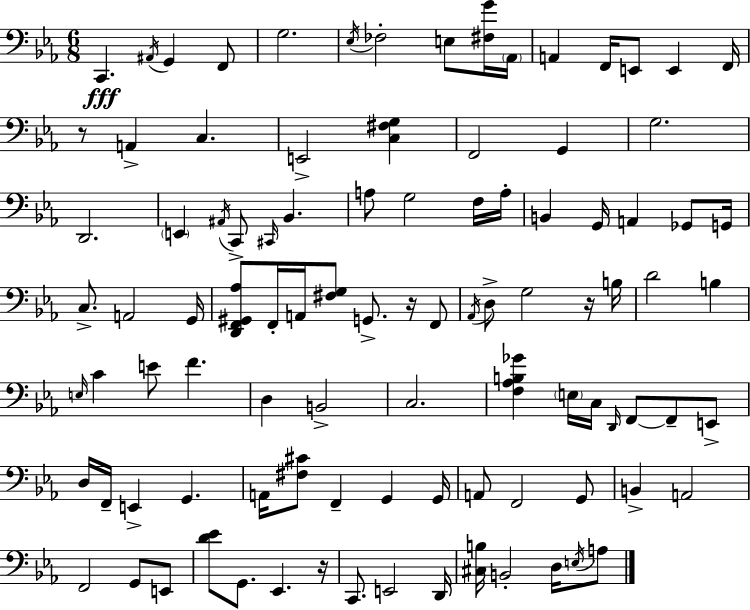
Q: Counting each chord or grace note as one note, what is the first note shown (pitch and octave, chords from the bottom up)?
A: C2